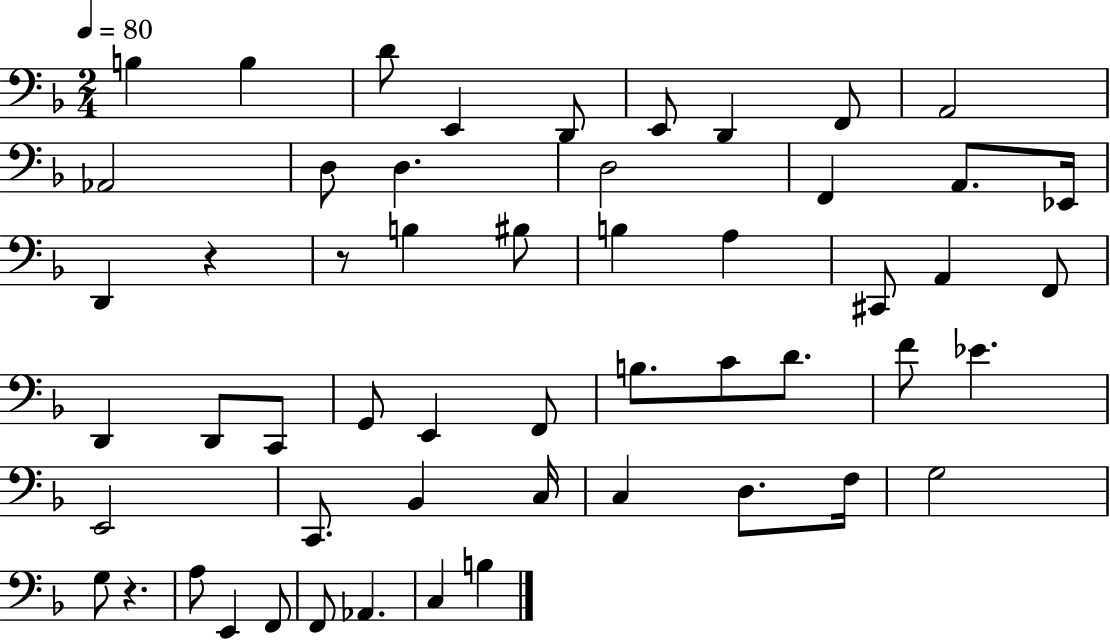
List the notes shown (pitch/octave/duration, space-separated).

B3/q B3/q D4/e E2/q D2/e E2/e D2/q F2/e A2/h Ab2/h D3/e D3/q. D3/h F2/q A2/e. Eb2/s D2/q R/q R/e B3/q B#3/e B3/q A3/q C#2/e A2/q F2/e D2/q D2/e C2/e G2/e E2/q F2/e B3/e. C4/e D4/e. F4/e Eb4/q. E2/h C2/e. Bb2/q C3/s C3/q D3/e. F3/s G3/h G3/e R/q. A3/e E2/q F2/e F2/e Ab2/q. C3/q B3/q